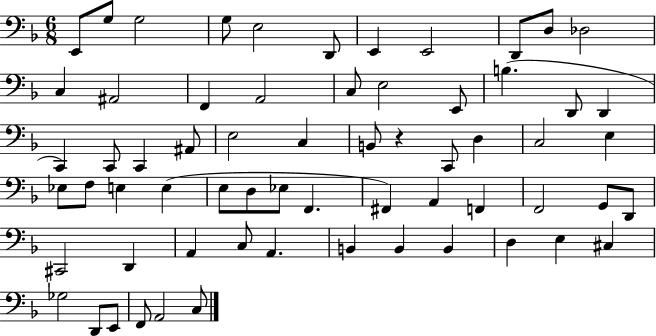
E2/e G3/e G3/h G3/e E3/h D2/e E2/q E2/h D2/e D3/e Db3/h C3/q A#2/h F2/q A2/h C3/e E3/h E2/e B3/q. D2/e D2/q C2/q C2/e C2/q A#2/e E3/h C3/q B2/e R/q C2/e D3/q C3/h E3/q Eb3/e F3/e E3/q E3/q E3/e D3/e Eb3/e F2/q. F#2/q A2/q F2/q F2/h G2/e D2/e C#2/h D2/q A2/q C3/e A2/q. B2/q B2/q B2/q D3/q E3/q C#3/q Gb3/h D2/e E2/e F2/e A2/h C3/e